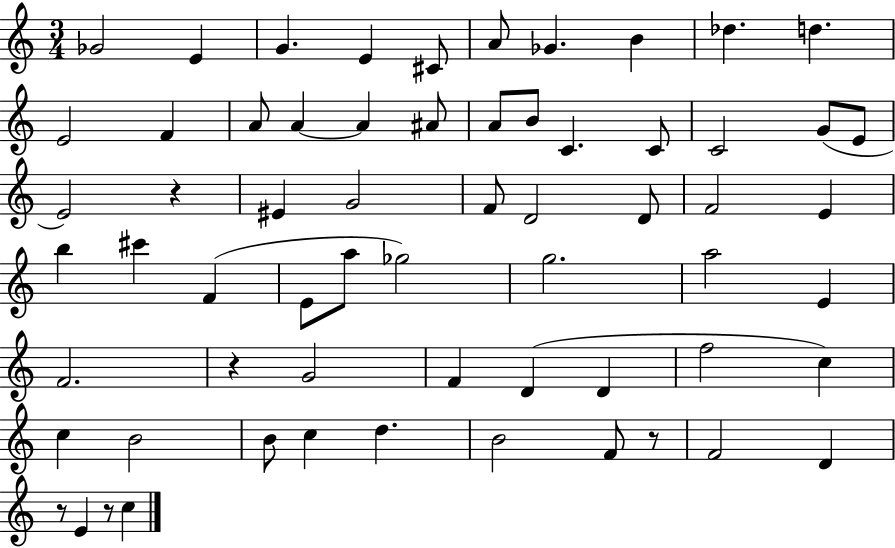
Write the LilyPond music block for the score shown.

{
  \clef treble
  \numericTimeSignature
  \time 3/4
  \key c \major
  ges'2 e'4 | g'4. e'4 cis'8 | a'8 ges'4. b'4 | des''4. d''4. | \break e'2 f'4 | a'8 a'4~ a'4 ais'8 | a'8 b'8 c'4. c'8 | c'2 g'8( e'8 | \break e'2) r4 | eis'4 g'2 | f'8 d'2 d'8 | f'2 e'4 | \break b''4 cis'''4 f'4( | e'8 a''8 ges''2) | g''2. | a''2 e'4 | \break f'2. | r4 g'2 | f'4 d'4( d'4 | f''2 c''4) | \break c''4 b'2 | b'8 c''4 d''4. | b'2 f'8 r8 | f'2 d'4 | \break r8 e'4 r8 c''4 | \bar "|."
}